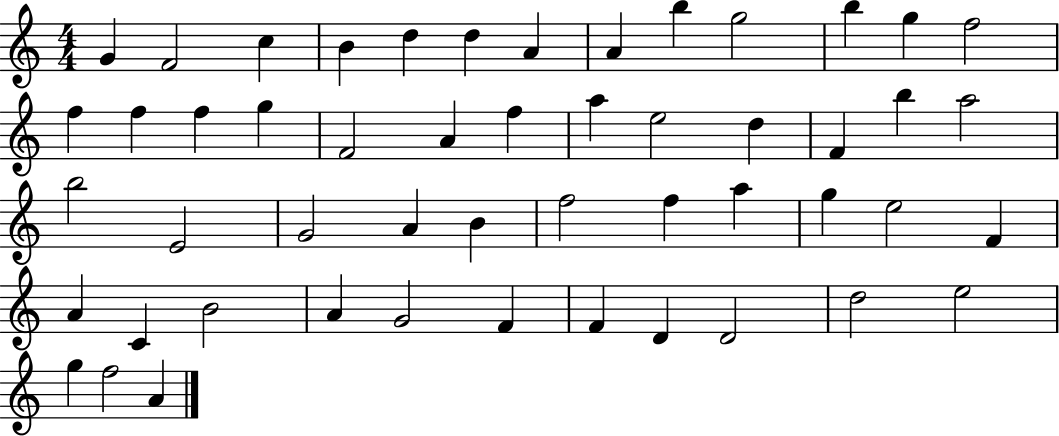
{
  \clef treble
  \numericTimeSignature
  \time 4/4
  \key c \major
  g'4 f'2 c''4 | b'4 d''4 d''4 a'4 | a'4 b''4 g''2 | b''4 g''4 f''2 | \break f''4 f''4 f''4 g''4 | f'2 a'4 f''4 | a''4 e''2 d''4 | f'4 b''4 a''2 | \break b''2 e'2 | g'2 a'4 b'4 | f''2 f''4 a''4 | g''4 e''2 f'4 | \break a'4 c'4 b'2 | a'4 g'2 f'4 | f'4 d'4 d'2 | d''2 e''2 | \break g''4 f''2 a'4 | \bar "|."
}